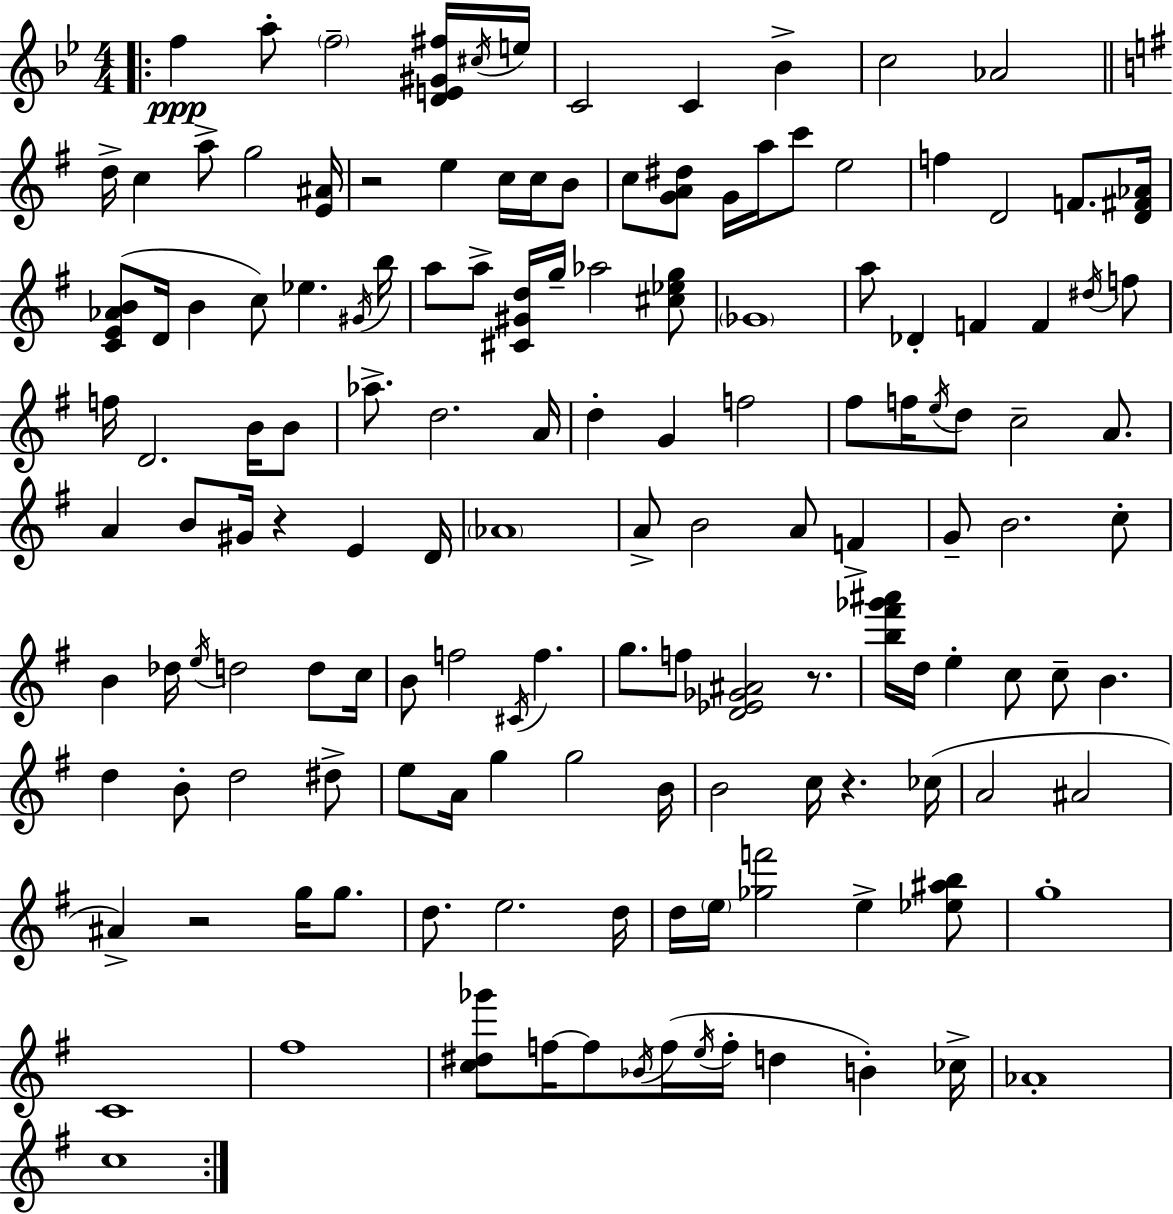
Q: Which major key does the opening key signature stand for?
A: Bb major